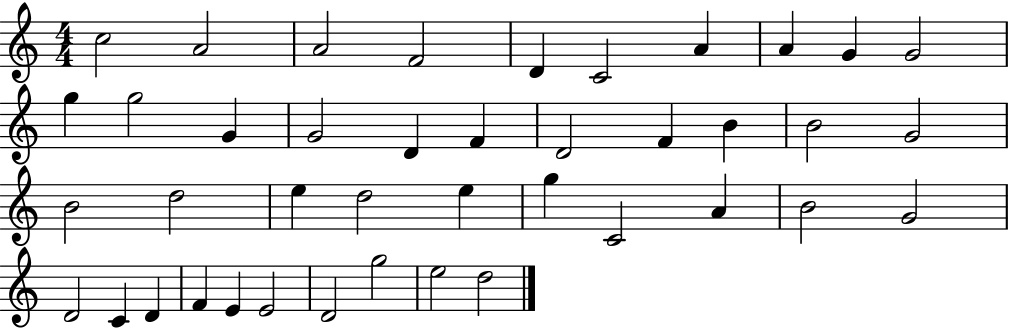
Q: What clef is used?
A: treble